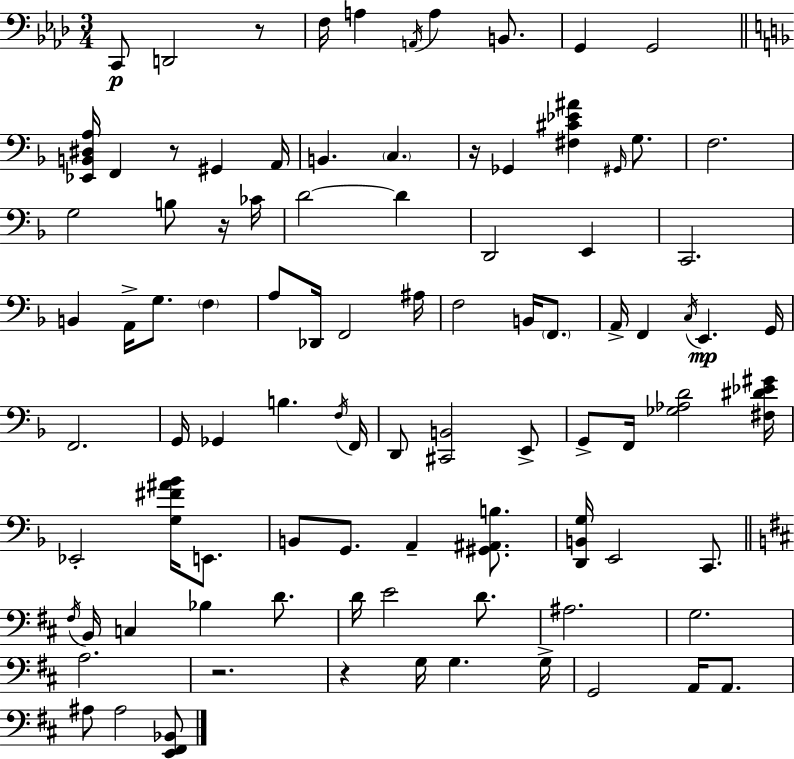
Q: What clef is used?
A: bass